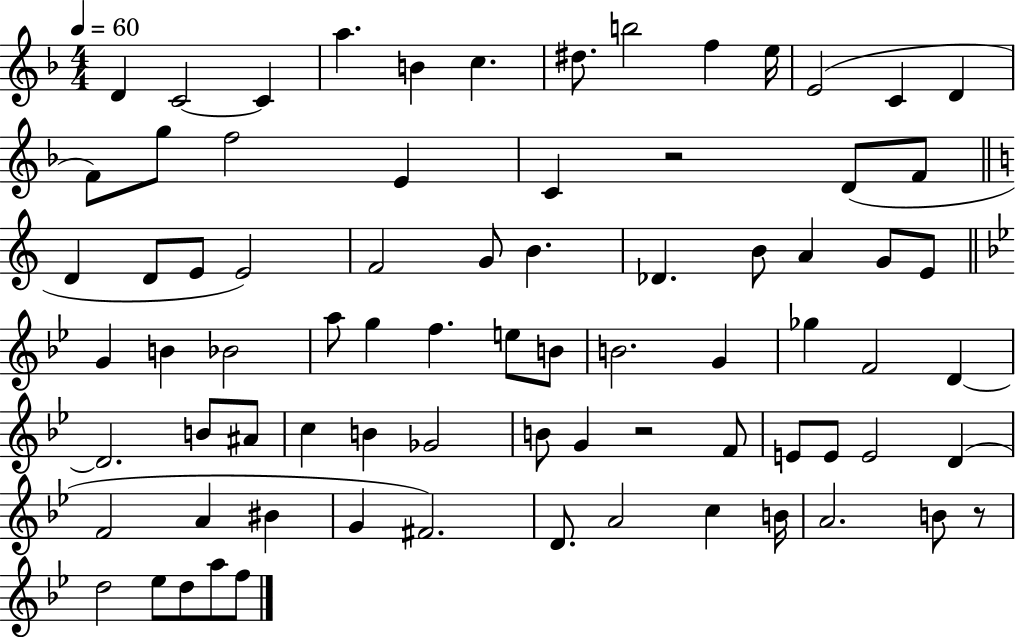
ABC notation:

X:1
T:
M:4/4
L:1/8
Q:1/4=60
K:F
D2 C4- C2 | a3 =B2 c3 | ^d3/2 =b4 f2 e/2 | (E4 C2 D2 |
F) g f4 E2 | C2 z4 (D F ||
K:C
D2 D E E4) | F4 G B3 | _D3 B A2 G E ||
K:Gm
G2 =B2 _B4 | a g2 f3 =e =B | =B6 G2 | _g2 F4 D2- |
D6 =B ^A | c2 =B2 _G4 | =B G2 z4 F | =E =E =E4 (D2 |
F4 A2 ^B2 | G2 ^F6) | D3/2 A4 c2 =B/2 | A6 =B z |
d4 e d a f |]